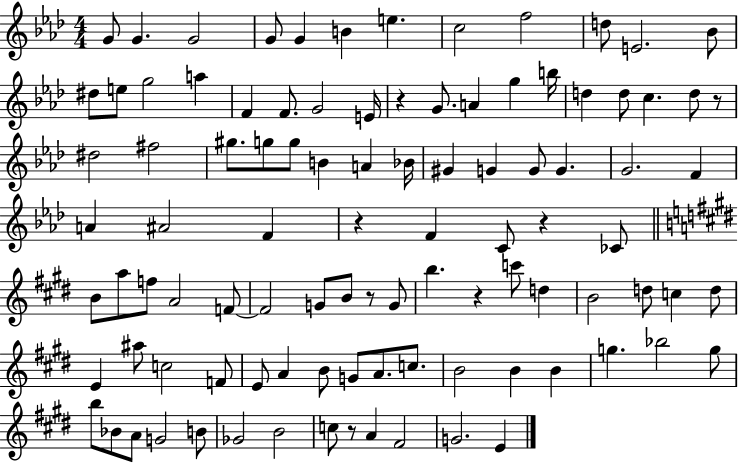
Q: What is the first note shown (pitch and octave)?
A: G4